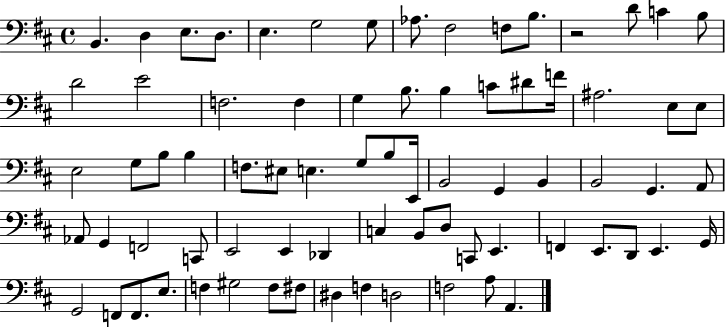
B2/q. D3/q E3/e. D3/e. E3/q. G3/h G3/e Ab3/e. F#3/h F3/e B3/e. R/h D4/e C4/q B3/e D4/h E4/h F3/h. F3/q G3/q B3/e. B3/q C4/e D#4/e F4/s A#3/h. E3/e E3/e E3/h G3/e B3/e B3/q F3/e. E#3/e E3/q. G3/e B3/e E2/s B2/h G2/q B2/q B2/h G2/q. A2/e Ab2/e G2/q F2/h C2/e E2/h E2/q Db2/q C3/q B2/e D3/e C2/e E2/q. F2/q E2/e. D2/e E2/q. G2/s G2/h F2/e F2/e. E3/e. F3/q G#3/h F3/e F#3/e D#3/q F3/q D3/h F3/h A3/e A2/q.